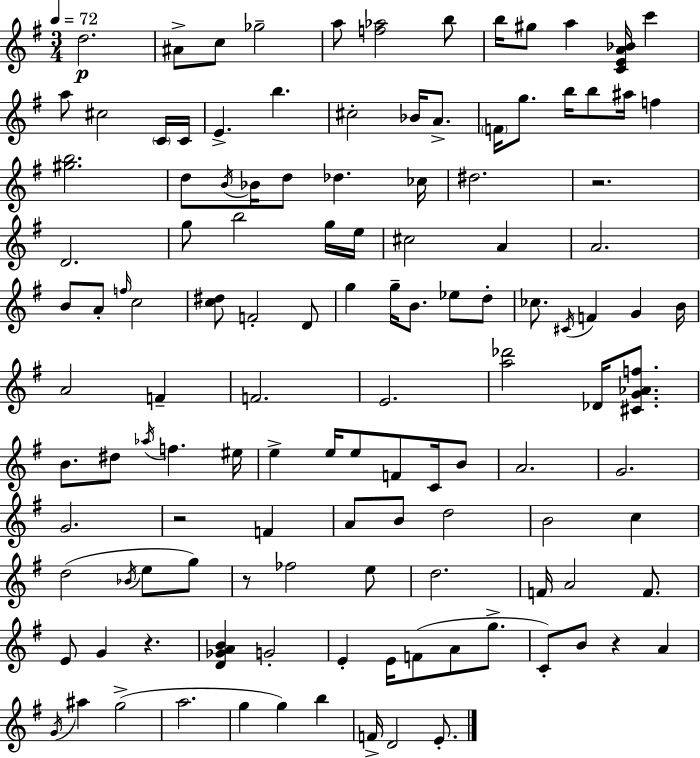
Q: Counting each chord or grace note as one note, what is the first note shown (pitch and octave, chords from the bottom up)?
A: D5